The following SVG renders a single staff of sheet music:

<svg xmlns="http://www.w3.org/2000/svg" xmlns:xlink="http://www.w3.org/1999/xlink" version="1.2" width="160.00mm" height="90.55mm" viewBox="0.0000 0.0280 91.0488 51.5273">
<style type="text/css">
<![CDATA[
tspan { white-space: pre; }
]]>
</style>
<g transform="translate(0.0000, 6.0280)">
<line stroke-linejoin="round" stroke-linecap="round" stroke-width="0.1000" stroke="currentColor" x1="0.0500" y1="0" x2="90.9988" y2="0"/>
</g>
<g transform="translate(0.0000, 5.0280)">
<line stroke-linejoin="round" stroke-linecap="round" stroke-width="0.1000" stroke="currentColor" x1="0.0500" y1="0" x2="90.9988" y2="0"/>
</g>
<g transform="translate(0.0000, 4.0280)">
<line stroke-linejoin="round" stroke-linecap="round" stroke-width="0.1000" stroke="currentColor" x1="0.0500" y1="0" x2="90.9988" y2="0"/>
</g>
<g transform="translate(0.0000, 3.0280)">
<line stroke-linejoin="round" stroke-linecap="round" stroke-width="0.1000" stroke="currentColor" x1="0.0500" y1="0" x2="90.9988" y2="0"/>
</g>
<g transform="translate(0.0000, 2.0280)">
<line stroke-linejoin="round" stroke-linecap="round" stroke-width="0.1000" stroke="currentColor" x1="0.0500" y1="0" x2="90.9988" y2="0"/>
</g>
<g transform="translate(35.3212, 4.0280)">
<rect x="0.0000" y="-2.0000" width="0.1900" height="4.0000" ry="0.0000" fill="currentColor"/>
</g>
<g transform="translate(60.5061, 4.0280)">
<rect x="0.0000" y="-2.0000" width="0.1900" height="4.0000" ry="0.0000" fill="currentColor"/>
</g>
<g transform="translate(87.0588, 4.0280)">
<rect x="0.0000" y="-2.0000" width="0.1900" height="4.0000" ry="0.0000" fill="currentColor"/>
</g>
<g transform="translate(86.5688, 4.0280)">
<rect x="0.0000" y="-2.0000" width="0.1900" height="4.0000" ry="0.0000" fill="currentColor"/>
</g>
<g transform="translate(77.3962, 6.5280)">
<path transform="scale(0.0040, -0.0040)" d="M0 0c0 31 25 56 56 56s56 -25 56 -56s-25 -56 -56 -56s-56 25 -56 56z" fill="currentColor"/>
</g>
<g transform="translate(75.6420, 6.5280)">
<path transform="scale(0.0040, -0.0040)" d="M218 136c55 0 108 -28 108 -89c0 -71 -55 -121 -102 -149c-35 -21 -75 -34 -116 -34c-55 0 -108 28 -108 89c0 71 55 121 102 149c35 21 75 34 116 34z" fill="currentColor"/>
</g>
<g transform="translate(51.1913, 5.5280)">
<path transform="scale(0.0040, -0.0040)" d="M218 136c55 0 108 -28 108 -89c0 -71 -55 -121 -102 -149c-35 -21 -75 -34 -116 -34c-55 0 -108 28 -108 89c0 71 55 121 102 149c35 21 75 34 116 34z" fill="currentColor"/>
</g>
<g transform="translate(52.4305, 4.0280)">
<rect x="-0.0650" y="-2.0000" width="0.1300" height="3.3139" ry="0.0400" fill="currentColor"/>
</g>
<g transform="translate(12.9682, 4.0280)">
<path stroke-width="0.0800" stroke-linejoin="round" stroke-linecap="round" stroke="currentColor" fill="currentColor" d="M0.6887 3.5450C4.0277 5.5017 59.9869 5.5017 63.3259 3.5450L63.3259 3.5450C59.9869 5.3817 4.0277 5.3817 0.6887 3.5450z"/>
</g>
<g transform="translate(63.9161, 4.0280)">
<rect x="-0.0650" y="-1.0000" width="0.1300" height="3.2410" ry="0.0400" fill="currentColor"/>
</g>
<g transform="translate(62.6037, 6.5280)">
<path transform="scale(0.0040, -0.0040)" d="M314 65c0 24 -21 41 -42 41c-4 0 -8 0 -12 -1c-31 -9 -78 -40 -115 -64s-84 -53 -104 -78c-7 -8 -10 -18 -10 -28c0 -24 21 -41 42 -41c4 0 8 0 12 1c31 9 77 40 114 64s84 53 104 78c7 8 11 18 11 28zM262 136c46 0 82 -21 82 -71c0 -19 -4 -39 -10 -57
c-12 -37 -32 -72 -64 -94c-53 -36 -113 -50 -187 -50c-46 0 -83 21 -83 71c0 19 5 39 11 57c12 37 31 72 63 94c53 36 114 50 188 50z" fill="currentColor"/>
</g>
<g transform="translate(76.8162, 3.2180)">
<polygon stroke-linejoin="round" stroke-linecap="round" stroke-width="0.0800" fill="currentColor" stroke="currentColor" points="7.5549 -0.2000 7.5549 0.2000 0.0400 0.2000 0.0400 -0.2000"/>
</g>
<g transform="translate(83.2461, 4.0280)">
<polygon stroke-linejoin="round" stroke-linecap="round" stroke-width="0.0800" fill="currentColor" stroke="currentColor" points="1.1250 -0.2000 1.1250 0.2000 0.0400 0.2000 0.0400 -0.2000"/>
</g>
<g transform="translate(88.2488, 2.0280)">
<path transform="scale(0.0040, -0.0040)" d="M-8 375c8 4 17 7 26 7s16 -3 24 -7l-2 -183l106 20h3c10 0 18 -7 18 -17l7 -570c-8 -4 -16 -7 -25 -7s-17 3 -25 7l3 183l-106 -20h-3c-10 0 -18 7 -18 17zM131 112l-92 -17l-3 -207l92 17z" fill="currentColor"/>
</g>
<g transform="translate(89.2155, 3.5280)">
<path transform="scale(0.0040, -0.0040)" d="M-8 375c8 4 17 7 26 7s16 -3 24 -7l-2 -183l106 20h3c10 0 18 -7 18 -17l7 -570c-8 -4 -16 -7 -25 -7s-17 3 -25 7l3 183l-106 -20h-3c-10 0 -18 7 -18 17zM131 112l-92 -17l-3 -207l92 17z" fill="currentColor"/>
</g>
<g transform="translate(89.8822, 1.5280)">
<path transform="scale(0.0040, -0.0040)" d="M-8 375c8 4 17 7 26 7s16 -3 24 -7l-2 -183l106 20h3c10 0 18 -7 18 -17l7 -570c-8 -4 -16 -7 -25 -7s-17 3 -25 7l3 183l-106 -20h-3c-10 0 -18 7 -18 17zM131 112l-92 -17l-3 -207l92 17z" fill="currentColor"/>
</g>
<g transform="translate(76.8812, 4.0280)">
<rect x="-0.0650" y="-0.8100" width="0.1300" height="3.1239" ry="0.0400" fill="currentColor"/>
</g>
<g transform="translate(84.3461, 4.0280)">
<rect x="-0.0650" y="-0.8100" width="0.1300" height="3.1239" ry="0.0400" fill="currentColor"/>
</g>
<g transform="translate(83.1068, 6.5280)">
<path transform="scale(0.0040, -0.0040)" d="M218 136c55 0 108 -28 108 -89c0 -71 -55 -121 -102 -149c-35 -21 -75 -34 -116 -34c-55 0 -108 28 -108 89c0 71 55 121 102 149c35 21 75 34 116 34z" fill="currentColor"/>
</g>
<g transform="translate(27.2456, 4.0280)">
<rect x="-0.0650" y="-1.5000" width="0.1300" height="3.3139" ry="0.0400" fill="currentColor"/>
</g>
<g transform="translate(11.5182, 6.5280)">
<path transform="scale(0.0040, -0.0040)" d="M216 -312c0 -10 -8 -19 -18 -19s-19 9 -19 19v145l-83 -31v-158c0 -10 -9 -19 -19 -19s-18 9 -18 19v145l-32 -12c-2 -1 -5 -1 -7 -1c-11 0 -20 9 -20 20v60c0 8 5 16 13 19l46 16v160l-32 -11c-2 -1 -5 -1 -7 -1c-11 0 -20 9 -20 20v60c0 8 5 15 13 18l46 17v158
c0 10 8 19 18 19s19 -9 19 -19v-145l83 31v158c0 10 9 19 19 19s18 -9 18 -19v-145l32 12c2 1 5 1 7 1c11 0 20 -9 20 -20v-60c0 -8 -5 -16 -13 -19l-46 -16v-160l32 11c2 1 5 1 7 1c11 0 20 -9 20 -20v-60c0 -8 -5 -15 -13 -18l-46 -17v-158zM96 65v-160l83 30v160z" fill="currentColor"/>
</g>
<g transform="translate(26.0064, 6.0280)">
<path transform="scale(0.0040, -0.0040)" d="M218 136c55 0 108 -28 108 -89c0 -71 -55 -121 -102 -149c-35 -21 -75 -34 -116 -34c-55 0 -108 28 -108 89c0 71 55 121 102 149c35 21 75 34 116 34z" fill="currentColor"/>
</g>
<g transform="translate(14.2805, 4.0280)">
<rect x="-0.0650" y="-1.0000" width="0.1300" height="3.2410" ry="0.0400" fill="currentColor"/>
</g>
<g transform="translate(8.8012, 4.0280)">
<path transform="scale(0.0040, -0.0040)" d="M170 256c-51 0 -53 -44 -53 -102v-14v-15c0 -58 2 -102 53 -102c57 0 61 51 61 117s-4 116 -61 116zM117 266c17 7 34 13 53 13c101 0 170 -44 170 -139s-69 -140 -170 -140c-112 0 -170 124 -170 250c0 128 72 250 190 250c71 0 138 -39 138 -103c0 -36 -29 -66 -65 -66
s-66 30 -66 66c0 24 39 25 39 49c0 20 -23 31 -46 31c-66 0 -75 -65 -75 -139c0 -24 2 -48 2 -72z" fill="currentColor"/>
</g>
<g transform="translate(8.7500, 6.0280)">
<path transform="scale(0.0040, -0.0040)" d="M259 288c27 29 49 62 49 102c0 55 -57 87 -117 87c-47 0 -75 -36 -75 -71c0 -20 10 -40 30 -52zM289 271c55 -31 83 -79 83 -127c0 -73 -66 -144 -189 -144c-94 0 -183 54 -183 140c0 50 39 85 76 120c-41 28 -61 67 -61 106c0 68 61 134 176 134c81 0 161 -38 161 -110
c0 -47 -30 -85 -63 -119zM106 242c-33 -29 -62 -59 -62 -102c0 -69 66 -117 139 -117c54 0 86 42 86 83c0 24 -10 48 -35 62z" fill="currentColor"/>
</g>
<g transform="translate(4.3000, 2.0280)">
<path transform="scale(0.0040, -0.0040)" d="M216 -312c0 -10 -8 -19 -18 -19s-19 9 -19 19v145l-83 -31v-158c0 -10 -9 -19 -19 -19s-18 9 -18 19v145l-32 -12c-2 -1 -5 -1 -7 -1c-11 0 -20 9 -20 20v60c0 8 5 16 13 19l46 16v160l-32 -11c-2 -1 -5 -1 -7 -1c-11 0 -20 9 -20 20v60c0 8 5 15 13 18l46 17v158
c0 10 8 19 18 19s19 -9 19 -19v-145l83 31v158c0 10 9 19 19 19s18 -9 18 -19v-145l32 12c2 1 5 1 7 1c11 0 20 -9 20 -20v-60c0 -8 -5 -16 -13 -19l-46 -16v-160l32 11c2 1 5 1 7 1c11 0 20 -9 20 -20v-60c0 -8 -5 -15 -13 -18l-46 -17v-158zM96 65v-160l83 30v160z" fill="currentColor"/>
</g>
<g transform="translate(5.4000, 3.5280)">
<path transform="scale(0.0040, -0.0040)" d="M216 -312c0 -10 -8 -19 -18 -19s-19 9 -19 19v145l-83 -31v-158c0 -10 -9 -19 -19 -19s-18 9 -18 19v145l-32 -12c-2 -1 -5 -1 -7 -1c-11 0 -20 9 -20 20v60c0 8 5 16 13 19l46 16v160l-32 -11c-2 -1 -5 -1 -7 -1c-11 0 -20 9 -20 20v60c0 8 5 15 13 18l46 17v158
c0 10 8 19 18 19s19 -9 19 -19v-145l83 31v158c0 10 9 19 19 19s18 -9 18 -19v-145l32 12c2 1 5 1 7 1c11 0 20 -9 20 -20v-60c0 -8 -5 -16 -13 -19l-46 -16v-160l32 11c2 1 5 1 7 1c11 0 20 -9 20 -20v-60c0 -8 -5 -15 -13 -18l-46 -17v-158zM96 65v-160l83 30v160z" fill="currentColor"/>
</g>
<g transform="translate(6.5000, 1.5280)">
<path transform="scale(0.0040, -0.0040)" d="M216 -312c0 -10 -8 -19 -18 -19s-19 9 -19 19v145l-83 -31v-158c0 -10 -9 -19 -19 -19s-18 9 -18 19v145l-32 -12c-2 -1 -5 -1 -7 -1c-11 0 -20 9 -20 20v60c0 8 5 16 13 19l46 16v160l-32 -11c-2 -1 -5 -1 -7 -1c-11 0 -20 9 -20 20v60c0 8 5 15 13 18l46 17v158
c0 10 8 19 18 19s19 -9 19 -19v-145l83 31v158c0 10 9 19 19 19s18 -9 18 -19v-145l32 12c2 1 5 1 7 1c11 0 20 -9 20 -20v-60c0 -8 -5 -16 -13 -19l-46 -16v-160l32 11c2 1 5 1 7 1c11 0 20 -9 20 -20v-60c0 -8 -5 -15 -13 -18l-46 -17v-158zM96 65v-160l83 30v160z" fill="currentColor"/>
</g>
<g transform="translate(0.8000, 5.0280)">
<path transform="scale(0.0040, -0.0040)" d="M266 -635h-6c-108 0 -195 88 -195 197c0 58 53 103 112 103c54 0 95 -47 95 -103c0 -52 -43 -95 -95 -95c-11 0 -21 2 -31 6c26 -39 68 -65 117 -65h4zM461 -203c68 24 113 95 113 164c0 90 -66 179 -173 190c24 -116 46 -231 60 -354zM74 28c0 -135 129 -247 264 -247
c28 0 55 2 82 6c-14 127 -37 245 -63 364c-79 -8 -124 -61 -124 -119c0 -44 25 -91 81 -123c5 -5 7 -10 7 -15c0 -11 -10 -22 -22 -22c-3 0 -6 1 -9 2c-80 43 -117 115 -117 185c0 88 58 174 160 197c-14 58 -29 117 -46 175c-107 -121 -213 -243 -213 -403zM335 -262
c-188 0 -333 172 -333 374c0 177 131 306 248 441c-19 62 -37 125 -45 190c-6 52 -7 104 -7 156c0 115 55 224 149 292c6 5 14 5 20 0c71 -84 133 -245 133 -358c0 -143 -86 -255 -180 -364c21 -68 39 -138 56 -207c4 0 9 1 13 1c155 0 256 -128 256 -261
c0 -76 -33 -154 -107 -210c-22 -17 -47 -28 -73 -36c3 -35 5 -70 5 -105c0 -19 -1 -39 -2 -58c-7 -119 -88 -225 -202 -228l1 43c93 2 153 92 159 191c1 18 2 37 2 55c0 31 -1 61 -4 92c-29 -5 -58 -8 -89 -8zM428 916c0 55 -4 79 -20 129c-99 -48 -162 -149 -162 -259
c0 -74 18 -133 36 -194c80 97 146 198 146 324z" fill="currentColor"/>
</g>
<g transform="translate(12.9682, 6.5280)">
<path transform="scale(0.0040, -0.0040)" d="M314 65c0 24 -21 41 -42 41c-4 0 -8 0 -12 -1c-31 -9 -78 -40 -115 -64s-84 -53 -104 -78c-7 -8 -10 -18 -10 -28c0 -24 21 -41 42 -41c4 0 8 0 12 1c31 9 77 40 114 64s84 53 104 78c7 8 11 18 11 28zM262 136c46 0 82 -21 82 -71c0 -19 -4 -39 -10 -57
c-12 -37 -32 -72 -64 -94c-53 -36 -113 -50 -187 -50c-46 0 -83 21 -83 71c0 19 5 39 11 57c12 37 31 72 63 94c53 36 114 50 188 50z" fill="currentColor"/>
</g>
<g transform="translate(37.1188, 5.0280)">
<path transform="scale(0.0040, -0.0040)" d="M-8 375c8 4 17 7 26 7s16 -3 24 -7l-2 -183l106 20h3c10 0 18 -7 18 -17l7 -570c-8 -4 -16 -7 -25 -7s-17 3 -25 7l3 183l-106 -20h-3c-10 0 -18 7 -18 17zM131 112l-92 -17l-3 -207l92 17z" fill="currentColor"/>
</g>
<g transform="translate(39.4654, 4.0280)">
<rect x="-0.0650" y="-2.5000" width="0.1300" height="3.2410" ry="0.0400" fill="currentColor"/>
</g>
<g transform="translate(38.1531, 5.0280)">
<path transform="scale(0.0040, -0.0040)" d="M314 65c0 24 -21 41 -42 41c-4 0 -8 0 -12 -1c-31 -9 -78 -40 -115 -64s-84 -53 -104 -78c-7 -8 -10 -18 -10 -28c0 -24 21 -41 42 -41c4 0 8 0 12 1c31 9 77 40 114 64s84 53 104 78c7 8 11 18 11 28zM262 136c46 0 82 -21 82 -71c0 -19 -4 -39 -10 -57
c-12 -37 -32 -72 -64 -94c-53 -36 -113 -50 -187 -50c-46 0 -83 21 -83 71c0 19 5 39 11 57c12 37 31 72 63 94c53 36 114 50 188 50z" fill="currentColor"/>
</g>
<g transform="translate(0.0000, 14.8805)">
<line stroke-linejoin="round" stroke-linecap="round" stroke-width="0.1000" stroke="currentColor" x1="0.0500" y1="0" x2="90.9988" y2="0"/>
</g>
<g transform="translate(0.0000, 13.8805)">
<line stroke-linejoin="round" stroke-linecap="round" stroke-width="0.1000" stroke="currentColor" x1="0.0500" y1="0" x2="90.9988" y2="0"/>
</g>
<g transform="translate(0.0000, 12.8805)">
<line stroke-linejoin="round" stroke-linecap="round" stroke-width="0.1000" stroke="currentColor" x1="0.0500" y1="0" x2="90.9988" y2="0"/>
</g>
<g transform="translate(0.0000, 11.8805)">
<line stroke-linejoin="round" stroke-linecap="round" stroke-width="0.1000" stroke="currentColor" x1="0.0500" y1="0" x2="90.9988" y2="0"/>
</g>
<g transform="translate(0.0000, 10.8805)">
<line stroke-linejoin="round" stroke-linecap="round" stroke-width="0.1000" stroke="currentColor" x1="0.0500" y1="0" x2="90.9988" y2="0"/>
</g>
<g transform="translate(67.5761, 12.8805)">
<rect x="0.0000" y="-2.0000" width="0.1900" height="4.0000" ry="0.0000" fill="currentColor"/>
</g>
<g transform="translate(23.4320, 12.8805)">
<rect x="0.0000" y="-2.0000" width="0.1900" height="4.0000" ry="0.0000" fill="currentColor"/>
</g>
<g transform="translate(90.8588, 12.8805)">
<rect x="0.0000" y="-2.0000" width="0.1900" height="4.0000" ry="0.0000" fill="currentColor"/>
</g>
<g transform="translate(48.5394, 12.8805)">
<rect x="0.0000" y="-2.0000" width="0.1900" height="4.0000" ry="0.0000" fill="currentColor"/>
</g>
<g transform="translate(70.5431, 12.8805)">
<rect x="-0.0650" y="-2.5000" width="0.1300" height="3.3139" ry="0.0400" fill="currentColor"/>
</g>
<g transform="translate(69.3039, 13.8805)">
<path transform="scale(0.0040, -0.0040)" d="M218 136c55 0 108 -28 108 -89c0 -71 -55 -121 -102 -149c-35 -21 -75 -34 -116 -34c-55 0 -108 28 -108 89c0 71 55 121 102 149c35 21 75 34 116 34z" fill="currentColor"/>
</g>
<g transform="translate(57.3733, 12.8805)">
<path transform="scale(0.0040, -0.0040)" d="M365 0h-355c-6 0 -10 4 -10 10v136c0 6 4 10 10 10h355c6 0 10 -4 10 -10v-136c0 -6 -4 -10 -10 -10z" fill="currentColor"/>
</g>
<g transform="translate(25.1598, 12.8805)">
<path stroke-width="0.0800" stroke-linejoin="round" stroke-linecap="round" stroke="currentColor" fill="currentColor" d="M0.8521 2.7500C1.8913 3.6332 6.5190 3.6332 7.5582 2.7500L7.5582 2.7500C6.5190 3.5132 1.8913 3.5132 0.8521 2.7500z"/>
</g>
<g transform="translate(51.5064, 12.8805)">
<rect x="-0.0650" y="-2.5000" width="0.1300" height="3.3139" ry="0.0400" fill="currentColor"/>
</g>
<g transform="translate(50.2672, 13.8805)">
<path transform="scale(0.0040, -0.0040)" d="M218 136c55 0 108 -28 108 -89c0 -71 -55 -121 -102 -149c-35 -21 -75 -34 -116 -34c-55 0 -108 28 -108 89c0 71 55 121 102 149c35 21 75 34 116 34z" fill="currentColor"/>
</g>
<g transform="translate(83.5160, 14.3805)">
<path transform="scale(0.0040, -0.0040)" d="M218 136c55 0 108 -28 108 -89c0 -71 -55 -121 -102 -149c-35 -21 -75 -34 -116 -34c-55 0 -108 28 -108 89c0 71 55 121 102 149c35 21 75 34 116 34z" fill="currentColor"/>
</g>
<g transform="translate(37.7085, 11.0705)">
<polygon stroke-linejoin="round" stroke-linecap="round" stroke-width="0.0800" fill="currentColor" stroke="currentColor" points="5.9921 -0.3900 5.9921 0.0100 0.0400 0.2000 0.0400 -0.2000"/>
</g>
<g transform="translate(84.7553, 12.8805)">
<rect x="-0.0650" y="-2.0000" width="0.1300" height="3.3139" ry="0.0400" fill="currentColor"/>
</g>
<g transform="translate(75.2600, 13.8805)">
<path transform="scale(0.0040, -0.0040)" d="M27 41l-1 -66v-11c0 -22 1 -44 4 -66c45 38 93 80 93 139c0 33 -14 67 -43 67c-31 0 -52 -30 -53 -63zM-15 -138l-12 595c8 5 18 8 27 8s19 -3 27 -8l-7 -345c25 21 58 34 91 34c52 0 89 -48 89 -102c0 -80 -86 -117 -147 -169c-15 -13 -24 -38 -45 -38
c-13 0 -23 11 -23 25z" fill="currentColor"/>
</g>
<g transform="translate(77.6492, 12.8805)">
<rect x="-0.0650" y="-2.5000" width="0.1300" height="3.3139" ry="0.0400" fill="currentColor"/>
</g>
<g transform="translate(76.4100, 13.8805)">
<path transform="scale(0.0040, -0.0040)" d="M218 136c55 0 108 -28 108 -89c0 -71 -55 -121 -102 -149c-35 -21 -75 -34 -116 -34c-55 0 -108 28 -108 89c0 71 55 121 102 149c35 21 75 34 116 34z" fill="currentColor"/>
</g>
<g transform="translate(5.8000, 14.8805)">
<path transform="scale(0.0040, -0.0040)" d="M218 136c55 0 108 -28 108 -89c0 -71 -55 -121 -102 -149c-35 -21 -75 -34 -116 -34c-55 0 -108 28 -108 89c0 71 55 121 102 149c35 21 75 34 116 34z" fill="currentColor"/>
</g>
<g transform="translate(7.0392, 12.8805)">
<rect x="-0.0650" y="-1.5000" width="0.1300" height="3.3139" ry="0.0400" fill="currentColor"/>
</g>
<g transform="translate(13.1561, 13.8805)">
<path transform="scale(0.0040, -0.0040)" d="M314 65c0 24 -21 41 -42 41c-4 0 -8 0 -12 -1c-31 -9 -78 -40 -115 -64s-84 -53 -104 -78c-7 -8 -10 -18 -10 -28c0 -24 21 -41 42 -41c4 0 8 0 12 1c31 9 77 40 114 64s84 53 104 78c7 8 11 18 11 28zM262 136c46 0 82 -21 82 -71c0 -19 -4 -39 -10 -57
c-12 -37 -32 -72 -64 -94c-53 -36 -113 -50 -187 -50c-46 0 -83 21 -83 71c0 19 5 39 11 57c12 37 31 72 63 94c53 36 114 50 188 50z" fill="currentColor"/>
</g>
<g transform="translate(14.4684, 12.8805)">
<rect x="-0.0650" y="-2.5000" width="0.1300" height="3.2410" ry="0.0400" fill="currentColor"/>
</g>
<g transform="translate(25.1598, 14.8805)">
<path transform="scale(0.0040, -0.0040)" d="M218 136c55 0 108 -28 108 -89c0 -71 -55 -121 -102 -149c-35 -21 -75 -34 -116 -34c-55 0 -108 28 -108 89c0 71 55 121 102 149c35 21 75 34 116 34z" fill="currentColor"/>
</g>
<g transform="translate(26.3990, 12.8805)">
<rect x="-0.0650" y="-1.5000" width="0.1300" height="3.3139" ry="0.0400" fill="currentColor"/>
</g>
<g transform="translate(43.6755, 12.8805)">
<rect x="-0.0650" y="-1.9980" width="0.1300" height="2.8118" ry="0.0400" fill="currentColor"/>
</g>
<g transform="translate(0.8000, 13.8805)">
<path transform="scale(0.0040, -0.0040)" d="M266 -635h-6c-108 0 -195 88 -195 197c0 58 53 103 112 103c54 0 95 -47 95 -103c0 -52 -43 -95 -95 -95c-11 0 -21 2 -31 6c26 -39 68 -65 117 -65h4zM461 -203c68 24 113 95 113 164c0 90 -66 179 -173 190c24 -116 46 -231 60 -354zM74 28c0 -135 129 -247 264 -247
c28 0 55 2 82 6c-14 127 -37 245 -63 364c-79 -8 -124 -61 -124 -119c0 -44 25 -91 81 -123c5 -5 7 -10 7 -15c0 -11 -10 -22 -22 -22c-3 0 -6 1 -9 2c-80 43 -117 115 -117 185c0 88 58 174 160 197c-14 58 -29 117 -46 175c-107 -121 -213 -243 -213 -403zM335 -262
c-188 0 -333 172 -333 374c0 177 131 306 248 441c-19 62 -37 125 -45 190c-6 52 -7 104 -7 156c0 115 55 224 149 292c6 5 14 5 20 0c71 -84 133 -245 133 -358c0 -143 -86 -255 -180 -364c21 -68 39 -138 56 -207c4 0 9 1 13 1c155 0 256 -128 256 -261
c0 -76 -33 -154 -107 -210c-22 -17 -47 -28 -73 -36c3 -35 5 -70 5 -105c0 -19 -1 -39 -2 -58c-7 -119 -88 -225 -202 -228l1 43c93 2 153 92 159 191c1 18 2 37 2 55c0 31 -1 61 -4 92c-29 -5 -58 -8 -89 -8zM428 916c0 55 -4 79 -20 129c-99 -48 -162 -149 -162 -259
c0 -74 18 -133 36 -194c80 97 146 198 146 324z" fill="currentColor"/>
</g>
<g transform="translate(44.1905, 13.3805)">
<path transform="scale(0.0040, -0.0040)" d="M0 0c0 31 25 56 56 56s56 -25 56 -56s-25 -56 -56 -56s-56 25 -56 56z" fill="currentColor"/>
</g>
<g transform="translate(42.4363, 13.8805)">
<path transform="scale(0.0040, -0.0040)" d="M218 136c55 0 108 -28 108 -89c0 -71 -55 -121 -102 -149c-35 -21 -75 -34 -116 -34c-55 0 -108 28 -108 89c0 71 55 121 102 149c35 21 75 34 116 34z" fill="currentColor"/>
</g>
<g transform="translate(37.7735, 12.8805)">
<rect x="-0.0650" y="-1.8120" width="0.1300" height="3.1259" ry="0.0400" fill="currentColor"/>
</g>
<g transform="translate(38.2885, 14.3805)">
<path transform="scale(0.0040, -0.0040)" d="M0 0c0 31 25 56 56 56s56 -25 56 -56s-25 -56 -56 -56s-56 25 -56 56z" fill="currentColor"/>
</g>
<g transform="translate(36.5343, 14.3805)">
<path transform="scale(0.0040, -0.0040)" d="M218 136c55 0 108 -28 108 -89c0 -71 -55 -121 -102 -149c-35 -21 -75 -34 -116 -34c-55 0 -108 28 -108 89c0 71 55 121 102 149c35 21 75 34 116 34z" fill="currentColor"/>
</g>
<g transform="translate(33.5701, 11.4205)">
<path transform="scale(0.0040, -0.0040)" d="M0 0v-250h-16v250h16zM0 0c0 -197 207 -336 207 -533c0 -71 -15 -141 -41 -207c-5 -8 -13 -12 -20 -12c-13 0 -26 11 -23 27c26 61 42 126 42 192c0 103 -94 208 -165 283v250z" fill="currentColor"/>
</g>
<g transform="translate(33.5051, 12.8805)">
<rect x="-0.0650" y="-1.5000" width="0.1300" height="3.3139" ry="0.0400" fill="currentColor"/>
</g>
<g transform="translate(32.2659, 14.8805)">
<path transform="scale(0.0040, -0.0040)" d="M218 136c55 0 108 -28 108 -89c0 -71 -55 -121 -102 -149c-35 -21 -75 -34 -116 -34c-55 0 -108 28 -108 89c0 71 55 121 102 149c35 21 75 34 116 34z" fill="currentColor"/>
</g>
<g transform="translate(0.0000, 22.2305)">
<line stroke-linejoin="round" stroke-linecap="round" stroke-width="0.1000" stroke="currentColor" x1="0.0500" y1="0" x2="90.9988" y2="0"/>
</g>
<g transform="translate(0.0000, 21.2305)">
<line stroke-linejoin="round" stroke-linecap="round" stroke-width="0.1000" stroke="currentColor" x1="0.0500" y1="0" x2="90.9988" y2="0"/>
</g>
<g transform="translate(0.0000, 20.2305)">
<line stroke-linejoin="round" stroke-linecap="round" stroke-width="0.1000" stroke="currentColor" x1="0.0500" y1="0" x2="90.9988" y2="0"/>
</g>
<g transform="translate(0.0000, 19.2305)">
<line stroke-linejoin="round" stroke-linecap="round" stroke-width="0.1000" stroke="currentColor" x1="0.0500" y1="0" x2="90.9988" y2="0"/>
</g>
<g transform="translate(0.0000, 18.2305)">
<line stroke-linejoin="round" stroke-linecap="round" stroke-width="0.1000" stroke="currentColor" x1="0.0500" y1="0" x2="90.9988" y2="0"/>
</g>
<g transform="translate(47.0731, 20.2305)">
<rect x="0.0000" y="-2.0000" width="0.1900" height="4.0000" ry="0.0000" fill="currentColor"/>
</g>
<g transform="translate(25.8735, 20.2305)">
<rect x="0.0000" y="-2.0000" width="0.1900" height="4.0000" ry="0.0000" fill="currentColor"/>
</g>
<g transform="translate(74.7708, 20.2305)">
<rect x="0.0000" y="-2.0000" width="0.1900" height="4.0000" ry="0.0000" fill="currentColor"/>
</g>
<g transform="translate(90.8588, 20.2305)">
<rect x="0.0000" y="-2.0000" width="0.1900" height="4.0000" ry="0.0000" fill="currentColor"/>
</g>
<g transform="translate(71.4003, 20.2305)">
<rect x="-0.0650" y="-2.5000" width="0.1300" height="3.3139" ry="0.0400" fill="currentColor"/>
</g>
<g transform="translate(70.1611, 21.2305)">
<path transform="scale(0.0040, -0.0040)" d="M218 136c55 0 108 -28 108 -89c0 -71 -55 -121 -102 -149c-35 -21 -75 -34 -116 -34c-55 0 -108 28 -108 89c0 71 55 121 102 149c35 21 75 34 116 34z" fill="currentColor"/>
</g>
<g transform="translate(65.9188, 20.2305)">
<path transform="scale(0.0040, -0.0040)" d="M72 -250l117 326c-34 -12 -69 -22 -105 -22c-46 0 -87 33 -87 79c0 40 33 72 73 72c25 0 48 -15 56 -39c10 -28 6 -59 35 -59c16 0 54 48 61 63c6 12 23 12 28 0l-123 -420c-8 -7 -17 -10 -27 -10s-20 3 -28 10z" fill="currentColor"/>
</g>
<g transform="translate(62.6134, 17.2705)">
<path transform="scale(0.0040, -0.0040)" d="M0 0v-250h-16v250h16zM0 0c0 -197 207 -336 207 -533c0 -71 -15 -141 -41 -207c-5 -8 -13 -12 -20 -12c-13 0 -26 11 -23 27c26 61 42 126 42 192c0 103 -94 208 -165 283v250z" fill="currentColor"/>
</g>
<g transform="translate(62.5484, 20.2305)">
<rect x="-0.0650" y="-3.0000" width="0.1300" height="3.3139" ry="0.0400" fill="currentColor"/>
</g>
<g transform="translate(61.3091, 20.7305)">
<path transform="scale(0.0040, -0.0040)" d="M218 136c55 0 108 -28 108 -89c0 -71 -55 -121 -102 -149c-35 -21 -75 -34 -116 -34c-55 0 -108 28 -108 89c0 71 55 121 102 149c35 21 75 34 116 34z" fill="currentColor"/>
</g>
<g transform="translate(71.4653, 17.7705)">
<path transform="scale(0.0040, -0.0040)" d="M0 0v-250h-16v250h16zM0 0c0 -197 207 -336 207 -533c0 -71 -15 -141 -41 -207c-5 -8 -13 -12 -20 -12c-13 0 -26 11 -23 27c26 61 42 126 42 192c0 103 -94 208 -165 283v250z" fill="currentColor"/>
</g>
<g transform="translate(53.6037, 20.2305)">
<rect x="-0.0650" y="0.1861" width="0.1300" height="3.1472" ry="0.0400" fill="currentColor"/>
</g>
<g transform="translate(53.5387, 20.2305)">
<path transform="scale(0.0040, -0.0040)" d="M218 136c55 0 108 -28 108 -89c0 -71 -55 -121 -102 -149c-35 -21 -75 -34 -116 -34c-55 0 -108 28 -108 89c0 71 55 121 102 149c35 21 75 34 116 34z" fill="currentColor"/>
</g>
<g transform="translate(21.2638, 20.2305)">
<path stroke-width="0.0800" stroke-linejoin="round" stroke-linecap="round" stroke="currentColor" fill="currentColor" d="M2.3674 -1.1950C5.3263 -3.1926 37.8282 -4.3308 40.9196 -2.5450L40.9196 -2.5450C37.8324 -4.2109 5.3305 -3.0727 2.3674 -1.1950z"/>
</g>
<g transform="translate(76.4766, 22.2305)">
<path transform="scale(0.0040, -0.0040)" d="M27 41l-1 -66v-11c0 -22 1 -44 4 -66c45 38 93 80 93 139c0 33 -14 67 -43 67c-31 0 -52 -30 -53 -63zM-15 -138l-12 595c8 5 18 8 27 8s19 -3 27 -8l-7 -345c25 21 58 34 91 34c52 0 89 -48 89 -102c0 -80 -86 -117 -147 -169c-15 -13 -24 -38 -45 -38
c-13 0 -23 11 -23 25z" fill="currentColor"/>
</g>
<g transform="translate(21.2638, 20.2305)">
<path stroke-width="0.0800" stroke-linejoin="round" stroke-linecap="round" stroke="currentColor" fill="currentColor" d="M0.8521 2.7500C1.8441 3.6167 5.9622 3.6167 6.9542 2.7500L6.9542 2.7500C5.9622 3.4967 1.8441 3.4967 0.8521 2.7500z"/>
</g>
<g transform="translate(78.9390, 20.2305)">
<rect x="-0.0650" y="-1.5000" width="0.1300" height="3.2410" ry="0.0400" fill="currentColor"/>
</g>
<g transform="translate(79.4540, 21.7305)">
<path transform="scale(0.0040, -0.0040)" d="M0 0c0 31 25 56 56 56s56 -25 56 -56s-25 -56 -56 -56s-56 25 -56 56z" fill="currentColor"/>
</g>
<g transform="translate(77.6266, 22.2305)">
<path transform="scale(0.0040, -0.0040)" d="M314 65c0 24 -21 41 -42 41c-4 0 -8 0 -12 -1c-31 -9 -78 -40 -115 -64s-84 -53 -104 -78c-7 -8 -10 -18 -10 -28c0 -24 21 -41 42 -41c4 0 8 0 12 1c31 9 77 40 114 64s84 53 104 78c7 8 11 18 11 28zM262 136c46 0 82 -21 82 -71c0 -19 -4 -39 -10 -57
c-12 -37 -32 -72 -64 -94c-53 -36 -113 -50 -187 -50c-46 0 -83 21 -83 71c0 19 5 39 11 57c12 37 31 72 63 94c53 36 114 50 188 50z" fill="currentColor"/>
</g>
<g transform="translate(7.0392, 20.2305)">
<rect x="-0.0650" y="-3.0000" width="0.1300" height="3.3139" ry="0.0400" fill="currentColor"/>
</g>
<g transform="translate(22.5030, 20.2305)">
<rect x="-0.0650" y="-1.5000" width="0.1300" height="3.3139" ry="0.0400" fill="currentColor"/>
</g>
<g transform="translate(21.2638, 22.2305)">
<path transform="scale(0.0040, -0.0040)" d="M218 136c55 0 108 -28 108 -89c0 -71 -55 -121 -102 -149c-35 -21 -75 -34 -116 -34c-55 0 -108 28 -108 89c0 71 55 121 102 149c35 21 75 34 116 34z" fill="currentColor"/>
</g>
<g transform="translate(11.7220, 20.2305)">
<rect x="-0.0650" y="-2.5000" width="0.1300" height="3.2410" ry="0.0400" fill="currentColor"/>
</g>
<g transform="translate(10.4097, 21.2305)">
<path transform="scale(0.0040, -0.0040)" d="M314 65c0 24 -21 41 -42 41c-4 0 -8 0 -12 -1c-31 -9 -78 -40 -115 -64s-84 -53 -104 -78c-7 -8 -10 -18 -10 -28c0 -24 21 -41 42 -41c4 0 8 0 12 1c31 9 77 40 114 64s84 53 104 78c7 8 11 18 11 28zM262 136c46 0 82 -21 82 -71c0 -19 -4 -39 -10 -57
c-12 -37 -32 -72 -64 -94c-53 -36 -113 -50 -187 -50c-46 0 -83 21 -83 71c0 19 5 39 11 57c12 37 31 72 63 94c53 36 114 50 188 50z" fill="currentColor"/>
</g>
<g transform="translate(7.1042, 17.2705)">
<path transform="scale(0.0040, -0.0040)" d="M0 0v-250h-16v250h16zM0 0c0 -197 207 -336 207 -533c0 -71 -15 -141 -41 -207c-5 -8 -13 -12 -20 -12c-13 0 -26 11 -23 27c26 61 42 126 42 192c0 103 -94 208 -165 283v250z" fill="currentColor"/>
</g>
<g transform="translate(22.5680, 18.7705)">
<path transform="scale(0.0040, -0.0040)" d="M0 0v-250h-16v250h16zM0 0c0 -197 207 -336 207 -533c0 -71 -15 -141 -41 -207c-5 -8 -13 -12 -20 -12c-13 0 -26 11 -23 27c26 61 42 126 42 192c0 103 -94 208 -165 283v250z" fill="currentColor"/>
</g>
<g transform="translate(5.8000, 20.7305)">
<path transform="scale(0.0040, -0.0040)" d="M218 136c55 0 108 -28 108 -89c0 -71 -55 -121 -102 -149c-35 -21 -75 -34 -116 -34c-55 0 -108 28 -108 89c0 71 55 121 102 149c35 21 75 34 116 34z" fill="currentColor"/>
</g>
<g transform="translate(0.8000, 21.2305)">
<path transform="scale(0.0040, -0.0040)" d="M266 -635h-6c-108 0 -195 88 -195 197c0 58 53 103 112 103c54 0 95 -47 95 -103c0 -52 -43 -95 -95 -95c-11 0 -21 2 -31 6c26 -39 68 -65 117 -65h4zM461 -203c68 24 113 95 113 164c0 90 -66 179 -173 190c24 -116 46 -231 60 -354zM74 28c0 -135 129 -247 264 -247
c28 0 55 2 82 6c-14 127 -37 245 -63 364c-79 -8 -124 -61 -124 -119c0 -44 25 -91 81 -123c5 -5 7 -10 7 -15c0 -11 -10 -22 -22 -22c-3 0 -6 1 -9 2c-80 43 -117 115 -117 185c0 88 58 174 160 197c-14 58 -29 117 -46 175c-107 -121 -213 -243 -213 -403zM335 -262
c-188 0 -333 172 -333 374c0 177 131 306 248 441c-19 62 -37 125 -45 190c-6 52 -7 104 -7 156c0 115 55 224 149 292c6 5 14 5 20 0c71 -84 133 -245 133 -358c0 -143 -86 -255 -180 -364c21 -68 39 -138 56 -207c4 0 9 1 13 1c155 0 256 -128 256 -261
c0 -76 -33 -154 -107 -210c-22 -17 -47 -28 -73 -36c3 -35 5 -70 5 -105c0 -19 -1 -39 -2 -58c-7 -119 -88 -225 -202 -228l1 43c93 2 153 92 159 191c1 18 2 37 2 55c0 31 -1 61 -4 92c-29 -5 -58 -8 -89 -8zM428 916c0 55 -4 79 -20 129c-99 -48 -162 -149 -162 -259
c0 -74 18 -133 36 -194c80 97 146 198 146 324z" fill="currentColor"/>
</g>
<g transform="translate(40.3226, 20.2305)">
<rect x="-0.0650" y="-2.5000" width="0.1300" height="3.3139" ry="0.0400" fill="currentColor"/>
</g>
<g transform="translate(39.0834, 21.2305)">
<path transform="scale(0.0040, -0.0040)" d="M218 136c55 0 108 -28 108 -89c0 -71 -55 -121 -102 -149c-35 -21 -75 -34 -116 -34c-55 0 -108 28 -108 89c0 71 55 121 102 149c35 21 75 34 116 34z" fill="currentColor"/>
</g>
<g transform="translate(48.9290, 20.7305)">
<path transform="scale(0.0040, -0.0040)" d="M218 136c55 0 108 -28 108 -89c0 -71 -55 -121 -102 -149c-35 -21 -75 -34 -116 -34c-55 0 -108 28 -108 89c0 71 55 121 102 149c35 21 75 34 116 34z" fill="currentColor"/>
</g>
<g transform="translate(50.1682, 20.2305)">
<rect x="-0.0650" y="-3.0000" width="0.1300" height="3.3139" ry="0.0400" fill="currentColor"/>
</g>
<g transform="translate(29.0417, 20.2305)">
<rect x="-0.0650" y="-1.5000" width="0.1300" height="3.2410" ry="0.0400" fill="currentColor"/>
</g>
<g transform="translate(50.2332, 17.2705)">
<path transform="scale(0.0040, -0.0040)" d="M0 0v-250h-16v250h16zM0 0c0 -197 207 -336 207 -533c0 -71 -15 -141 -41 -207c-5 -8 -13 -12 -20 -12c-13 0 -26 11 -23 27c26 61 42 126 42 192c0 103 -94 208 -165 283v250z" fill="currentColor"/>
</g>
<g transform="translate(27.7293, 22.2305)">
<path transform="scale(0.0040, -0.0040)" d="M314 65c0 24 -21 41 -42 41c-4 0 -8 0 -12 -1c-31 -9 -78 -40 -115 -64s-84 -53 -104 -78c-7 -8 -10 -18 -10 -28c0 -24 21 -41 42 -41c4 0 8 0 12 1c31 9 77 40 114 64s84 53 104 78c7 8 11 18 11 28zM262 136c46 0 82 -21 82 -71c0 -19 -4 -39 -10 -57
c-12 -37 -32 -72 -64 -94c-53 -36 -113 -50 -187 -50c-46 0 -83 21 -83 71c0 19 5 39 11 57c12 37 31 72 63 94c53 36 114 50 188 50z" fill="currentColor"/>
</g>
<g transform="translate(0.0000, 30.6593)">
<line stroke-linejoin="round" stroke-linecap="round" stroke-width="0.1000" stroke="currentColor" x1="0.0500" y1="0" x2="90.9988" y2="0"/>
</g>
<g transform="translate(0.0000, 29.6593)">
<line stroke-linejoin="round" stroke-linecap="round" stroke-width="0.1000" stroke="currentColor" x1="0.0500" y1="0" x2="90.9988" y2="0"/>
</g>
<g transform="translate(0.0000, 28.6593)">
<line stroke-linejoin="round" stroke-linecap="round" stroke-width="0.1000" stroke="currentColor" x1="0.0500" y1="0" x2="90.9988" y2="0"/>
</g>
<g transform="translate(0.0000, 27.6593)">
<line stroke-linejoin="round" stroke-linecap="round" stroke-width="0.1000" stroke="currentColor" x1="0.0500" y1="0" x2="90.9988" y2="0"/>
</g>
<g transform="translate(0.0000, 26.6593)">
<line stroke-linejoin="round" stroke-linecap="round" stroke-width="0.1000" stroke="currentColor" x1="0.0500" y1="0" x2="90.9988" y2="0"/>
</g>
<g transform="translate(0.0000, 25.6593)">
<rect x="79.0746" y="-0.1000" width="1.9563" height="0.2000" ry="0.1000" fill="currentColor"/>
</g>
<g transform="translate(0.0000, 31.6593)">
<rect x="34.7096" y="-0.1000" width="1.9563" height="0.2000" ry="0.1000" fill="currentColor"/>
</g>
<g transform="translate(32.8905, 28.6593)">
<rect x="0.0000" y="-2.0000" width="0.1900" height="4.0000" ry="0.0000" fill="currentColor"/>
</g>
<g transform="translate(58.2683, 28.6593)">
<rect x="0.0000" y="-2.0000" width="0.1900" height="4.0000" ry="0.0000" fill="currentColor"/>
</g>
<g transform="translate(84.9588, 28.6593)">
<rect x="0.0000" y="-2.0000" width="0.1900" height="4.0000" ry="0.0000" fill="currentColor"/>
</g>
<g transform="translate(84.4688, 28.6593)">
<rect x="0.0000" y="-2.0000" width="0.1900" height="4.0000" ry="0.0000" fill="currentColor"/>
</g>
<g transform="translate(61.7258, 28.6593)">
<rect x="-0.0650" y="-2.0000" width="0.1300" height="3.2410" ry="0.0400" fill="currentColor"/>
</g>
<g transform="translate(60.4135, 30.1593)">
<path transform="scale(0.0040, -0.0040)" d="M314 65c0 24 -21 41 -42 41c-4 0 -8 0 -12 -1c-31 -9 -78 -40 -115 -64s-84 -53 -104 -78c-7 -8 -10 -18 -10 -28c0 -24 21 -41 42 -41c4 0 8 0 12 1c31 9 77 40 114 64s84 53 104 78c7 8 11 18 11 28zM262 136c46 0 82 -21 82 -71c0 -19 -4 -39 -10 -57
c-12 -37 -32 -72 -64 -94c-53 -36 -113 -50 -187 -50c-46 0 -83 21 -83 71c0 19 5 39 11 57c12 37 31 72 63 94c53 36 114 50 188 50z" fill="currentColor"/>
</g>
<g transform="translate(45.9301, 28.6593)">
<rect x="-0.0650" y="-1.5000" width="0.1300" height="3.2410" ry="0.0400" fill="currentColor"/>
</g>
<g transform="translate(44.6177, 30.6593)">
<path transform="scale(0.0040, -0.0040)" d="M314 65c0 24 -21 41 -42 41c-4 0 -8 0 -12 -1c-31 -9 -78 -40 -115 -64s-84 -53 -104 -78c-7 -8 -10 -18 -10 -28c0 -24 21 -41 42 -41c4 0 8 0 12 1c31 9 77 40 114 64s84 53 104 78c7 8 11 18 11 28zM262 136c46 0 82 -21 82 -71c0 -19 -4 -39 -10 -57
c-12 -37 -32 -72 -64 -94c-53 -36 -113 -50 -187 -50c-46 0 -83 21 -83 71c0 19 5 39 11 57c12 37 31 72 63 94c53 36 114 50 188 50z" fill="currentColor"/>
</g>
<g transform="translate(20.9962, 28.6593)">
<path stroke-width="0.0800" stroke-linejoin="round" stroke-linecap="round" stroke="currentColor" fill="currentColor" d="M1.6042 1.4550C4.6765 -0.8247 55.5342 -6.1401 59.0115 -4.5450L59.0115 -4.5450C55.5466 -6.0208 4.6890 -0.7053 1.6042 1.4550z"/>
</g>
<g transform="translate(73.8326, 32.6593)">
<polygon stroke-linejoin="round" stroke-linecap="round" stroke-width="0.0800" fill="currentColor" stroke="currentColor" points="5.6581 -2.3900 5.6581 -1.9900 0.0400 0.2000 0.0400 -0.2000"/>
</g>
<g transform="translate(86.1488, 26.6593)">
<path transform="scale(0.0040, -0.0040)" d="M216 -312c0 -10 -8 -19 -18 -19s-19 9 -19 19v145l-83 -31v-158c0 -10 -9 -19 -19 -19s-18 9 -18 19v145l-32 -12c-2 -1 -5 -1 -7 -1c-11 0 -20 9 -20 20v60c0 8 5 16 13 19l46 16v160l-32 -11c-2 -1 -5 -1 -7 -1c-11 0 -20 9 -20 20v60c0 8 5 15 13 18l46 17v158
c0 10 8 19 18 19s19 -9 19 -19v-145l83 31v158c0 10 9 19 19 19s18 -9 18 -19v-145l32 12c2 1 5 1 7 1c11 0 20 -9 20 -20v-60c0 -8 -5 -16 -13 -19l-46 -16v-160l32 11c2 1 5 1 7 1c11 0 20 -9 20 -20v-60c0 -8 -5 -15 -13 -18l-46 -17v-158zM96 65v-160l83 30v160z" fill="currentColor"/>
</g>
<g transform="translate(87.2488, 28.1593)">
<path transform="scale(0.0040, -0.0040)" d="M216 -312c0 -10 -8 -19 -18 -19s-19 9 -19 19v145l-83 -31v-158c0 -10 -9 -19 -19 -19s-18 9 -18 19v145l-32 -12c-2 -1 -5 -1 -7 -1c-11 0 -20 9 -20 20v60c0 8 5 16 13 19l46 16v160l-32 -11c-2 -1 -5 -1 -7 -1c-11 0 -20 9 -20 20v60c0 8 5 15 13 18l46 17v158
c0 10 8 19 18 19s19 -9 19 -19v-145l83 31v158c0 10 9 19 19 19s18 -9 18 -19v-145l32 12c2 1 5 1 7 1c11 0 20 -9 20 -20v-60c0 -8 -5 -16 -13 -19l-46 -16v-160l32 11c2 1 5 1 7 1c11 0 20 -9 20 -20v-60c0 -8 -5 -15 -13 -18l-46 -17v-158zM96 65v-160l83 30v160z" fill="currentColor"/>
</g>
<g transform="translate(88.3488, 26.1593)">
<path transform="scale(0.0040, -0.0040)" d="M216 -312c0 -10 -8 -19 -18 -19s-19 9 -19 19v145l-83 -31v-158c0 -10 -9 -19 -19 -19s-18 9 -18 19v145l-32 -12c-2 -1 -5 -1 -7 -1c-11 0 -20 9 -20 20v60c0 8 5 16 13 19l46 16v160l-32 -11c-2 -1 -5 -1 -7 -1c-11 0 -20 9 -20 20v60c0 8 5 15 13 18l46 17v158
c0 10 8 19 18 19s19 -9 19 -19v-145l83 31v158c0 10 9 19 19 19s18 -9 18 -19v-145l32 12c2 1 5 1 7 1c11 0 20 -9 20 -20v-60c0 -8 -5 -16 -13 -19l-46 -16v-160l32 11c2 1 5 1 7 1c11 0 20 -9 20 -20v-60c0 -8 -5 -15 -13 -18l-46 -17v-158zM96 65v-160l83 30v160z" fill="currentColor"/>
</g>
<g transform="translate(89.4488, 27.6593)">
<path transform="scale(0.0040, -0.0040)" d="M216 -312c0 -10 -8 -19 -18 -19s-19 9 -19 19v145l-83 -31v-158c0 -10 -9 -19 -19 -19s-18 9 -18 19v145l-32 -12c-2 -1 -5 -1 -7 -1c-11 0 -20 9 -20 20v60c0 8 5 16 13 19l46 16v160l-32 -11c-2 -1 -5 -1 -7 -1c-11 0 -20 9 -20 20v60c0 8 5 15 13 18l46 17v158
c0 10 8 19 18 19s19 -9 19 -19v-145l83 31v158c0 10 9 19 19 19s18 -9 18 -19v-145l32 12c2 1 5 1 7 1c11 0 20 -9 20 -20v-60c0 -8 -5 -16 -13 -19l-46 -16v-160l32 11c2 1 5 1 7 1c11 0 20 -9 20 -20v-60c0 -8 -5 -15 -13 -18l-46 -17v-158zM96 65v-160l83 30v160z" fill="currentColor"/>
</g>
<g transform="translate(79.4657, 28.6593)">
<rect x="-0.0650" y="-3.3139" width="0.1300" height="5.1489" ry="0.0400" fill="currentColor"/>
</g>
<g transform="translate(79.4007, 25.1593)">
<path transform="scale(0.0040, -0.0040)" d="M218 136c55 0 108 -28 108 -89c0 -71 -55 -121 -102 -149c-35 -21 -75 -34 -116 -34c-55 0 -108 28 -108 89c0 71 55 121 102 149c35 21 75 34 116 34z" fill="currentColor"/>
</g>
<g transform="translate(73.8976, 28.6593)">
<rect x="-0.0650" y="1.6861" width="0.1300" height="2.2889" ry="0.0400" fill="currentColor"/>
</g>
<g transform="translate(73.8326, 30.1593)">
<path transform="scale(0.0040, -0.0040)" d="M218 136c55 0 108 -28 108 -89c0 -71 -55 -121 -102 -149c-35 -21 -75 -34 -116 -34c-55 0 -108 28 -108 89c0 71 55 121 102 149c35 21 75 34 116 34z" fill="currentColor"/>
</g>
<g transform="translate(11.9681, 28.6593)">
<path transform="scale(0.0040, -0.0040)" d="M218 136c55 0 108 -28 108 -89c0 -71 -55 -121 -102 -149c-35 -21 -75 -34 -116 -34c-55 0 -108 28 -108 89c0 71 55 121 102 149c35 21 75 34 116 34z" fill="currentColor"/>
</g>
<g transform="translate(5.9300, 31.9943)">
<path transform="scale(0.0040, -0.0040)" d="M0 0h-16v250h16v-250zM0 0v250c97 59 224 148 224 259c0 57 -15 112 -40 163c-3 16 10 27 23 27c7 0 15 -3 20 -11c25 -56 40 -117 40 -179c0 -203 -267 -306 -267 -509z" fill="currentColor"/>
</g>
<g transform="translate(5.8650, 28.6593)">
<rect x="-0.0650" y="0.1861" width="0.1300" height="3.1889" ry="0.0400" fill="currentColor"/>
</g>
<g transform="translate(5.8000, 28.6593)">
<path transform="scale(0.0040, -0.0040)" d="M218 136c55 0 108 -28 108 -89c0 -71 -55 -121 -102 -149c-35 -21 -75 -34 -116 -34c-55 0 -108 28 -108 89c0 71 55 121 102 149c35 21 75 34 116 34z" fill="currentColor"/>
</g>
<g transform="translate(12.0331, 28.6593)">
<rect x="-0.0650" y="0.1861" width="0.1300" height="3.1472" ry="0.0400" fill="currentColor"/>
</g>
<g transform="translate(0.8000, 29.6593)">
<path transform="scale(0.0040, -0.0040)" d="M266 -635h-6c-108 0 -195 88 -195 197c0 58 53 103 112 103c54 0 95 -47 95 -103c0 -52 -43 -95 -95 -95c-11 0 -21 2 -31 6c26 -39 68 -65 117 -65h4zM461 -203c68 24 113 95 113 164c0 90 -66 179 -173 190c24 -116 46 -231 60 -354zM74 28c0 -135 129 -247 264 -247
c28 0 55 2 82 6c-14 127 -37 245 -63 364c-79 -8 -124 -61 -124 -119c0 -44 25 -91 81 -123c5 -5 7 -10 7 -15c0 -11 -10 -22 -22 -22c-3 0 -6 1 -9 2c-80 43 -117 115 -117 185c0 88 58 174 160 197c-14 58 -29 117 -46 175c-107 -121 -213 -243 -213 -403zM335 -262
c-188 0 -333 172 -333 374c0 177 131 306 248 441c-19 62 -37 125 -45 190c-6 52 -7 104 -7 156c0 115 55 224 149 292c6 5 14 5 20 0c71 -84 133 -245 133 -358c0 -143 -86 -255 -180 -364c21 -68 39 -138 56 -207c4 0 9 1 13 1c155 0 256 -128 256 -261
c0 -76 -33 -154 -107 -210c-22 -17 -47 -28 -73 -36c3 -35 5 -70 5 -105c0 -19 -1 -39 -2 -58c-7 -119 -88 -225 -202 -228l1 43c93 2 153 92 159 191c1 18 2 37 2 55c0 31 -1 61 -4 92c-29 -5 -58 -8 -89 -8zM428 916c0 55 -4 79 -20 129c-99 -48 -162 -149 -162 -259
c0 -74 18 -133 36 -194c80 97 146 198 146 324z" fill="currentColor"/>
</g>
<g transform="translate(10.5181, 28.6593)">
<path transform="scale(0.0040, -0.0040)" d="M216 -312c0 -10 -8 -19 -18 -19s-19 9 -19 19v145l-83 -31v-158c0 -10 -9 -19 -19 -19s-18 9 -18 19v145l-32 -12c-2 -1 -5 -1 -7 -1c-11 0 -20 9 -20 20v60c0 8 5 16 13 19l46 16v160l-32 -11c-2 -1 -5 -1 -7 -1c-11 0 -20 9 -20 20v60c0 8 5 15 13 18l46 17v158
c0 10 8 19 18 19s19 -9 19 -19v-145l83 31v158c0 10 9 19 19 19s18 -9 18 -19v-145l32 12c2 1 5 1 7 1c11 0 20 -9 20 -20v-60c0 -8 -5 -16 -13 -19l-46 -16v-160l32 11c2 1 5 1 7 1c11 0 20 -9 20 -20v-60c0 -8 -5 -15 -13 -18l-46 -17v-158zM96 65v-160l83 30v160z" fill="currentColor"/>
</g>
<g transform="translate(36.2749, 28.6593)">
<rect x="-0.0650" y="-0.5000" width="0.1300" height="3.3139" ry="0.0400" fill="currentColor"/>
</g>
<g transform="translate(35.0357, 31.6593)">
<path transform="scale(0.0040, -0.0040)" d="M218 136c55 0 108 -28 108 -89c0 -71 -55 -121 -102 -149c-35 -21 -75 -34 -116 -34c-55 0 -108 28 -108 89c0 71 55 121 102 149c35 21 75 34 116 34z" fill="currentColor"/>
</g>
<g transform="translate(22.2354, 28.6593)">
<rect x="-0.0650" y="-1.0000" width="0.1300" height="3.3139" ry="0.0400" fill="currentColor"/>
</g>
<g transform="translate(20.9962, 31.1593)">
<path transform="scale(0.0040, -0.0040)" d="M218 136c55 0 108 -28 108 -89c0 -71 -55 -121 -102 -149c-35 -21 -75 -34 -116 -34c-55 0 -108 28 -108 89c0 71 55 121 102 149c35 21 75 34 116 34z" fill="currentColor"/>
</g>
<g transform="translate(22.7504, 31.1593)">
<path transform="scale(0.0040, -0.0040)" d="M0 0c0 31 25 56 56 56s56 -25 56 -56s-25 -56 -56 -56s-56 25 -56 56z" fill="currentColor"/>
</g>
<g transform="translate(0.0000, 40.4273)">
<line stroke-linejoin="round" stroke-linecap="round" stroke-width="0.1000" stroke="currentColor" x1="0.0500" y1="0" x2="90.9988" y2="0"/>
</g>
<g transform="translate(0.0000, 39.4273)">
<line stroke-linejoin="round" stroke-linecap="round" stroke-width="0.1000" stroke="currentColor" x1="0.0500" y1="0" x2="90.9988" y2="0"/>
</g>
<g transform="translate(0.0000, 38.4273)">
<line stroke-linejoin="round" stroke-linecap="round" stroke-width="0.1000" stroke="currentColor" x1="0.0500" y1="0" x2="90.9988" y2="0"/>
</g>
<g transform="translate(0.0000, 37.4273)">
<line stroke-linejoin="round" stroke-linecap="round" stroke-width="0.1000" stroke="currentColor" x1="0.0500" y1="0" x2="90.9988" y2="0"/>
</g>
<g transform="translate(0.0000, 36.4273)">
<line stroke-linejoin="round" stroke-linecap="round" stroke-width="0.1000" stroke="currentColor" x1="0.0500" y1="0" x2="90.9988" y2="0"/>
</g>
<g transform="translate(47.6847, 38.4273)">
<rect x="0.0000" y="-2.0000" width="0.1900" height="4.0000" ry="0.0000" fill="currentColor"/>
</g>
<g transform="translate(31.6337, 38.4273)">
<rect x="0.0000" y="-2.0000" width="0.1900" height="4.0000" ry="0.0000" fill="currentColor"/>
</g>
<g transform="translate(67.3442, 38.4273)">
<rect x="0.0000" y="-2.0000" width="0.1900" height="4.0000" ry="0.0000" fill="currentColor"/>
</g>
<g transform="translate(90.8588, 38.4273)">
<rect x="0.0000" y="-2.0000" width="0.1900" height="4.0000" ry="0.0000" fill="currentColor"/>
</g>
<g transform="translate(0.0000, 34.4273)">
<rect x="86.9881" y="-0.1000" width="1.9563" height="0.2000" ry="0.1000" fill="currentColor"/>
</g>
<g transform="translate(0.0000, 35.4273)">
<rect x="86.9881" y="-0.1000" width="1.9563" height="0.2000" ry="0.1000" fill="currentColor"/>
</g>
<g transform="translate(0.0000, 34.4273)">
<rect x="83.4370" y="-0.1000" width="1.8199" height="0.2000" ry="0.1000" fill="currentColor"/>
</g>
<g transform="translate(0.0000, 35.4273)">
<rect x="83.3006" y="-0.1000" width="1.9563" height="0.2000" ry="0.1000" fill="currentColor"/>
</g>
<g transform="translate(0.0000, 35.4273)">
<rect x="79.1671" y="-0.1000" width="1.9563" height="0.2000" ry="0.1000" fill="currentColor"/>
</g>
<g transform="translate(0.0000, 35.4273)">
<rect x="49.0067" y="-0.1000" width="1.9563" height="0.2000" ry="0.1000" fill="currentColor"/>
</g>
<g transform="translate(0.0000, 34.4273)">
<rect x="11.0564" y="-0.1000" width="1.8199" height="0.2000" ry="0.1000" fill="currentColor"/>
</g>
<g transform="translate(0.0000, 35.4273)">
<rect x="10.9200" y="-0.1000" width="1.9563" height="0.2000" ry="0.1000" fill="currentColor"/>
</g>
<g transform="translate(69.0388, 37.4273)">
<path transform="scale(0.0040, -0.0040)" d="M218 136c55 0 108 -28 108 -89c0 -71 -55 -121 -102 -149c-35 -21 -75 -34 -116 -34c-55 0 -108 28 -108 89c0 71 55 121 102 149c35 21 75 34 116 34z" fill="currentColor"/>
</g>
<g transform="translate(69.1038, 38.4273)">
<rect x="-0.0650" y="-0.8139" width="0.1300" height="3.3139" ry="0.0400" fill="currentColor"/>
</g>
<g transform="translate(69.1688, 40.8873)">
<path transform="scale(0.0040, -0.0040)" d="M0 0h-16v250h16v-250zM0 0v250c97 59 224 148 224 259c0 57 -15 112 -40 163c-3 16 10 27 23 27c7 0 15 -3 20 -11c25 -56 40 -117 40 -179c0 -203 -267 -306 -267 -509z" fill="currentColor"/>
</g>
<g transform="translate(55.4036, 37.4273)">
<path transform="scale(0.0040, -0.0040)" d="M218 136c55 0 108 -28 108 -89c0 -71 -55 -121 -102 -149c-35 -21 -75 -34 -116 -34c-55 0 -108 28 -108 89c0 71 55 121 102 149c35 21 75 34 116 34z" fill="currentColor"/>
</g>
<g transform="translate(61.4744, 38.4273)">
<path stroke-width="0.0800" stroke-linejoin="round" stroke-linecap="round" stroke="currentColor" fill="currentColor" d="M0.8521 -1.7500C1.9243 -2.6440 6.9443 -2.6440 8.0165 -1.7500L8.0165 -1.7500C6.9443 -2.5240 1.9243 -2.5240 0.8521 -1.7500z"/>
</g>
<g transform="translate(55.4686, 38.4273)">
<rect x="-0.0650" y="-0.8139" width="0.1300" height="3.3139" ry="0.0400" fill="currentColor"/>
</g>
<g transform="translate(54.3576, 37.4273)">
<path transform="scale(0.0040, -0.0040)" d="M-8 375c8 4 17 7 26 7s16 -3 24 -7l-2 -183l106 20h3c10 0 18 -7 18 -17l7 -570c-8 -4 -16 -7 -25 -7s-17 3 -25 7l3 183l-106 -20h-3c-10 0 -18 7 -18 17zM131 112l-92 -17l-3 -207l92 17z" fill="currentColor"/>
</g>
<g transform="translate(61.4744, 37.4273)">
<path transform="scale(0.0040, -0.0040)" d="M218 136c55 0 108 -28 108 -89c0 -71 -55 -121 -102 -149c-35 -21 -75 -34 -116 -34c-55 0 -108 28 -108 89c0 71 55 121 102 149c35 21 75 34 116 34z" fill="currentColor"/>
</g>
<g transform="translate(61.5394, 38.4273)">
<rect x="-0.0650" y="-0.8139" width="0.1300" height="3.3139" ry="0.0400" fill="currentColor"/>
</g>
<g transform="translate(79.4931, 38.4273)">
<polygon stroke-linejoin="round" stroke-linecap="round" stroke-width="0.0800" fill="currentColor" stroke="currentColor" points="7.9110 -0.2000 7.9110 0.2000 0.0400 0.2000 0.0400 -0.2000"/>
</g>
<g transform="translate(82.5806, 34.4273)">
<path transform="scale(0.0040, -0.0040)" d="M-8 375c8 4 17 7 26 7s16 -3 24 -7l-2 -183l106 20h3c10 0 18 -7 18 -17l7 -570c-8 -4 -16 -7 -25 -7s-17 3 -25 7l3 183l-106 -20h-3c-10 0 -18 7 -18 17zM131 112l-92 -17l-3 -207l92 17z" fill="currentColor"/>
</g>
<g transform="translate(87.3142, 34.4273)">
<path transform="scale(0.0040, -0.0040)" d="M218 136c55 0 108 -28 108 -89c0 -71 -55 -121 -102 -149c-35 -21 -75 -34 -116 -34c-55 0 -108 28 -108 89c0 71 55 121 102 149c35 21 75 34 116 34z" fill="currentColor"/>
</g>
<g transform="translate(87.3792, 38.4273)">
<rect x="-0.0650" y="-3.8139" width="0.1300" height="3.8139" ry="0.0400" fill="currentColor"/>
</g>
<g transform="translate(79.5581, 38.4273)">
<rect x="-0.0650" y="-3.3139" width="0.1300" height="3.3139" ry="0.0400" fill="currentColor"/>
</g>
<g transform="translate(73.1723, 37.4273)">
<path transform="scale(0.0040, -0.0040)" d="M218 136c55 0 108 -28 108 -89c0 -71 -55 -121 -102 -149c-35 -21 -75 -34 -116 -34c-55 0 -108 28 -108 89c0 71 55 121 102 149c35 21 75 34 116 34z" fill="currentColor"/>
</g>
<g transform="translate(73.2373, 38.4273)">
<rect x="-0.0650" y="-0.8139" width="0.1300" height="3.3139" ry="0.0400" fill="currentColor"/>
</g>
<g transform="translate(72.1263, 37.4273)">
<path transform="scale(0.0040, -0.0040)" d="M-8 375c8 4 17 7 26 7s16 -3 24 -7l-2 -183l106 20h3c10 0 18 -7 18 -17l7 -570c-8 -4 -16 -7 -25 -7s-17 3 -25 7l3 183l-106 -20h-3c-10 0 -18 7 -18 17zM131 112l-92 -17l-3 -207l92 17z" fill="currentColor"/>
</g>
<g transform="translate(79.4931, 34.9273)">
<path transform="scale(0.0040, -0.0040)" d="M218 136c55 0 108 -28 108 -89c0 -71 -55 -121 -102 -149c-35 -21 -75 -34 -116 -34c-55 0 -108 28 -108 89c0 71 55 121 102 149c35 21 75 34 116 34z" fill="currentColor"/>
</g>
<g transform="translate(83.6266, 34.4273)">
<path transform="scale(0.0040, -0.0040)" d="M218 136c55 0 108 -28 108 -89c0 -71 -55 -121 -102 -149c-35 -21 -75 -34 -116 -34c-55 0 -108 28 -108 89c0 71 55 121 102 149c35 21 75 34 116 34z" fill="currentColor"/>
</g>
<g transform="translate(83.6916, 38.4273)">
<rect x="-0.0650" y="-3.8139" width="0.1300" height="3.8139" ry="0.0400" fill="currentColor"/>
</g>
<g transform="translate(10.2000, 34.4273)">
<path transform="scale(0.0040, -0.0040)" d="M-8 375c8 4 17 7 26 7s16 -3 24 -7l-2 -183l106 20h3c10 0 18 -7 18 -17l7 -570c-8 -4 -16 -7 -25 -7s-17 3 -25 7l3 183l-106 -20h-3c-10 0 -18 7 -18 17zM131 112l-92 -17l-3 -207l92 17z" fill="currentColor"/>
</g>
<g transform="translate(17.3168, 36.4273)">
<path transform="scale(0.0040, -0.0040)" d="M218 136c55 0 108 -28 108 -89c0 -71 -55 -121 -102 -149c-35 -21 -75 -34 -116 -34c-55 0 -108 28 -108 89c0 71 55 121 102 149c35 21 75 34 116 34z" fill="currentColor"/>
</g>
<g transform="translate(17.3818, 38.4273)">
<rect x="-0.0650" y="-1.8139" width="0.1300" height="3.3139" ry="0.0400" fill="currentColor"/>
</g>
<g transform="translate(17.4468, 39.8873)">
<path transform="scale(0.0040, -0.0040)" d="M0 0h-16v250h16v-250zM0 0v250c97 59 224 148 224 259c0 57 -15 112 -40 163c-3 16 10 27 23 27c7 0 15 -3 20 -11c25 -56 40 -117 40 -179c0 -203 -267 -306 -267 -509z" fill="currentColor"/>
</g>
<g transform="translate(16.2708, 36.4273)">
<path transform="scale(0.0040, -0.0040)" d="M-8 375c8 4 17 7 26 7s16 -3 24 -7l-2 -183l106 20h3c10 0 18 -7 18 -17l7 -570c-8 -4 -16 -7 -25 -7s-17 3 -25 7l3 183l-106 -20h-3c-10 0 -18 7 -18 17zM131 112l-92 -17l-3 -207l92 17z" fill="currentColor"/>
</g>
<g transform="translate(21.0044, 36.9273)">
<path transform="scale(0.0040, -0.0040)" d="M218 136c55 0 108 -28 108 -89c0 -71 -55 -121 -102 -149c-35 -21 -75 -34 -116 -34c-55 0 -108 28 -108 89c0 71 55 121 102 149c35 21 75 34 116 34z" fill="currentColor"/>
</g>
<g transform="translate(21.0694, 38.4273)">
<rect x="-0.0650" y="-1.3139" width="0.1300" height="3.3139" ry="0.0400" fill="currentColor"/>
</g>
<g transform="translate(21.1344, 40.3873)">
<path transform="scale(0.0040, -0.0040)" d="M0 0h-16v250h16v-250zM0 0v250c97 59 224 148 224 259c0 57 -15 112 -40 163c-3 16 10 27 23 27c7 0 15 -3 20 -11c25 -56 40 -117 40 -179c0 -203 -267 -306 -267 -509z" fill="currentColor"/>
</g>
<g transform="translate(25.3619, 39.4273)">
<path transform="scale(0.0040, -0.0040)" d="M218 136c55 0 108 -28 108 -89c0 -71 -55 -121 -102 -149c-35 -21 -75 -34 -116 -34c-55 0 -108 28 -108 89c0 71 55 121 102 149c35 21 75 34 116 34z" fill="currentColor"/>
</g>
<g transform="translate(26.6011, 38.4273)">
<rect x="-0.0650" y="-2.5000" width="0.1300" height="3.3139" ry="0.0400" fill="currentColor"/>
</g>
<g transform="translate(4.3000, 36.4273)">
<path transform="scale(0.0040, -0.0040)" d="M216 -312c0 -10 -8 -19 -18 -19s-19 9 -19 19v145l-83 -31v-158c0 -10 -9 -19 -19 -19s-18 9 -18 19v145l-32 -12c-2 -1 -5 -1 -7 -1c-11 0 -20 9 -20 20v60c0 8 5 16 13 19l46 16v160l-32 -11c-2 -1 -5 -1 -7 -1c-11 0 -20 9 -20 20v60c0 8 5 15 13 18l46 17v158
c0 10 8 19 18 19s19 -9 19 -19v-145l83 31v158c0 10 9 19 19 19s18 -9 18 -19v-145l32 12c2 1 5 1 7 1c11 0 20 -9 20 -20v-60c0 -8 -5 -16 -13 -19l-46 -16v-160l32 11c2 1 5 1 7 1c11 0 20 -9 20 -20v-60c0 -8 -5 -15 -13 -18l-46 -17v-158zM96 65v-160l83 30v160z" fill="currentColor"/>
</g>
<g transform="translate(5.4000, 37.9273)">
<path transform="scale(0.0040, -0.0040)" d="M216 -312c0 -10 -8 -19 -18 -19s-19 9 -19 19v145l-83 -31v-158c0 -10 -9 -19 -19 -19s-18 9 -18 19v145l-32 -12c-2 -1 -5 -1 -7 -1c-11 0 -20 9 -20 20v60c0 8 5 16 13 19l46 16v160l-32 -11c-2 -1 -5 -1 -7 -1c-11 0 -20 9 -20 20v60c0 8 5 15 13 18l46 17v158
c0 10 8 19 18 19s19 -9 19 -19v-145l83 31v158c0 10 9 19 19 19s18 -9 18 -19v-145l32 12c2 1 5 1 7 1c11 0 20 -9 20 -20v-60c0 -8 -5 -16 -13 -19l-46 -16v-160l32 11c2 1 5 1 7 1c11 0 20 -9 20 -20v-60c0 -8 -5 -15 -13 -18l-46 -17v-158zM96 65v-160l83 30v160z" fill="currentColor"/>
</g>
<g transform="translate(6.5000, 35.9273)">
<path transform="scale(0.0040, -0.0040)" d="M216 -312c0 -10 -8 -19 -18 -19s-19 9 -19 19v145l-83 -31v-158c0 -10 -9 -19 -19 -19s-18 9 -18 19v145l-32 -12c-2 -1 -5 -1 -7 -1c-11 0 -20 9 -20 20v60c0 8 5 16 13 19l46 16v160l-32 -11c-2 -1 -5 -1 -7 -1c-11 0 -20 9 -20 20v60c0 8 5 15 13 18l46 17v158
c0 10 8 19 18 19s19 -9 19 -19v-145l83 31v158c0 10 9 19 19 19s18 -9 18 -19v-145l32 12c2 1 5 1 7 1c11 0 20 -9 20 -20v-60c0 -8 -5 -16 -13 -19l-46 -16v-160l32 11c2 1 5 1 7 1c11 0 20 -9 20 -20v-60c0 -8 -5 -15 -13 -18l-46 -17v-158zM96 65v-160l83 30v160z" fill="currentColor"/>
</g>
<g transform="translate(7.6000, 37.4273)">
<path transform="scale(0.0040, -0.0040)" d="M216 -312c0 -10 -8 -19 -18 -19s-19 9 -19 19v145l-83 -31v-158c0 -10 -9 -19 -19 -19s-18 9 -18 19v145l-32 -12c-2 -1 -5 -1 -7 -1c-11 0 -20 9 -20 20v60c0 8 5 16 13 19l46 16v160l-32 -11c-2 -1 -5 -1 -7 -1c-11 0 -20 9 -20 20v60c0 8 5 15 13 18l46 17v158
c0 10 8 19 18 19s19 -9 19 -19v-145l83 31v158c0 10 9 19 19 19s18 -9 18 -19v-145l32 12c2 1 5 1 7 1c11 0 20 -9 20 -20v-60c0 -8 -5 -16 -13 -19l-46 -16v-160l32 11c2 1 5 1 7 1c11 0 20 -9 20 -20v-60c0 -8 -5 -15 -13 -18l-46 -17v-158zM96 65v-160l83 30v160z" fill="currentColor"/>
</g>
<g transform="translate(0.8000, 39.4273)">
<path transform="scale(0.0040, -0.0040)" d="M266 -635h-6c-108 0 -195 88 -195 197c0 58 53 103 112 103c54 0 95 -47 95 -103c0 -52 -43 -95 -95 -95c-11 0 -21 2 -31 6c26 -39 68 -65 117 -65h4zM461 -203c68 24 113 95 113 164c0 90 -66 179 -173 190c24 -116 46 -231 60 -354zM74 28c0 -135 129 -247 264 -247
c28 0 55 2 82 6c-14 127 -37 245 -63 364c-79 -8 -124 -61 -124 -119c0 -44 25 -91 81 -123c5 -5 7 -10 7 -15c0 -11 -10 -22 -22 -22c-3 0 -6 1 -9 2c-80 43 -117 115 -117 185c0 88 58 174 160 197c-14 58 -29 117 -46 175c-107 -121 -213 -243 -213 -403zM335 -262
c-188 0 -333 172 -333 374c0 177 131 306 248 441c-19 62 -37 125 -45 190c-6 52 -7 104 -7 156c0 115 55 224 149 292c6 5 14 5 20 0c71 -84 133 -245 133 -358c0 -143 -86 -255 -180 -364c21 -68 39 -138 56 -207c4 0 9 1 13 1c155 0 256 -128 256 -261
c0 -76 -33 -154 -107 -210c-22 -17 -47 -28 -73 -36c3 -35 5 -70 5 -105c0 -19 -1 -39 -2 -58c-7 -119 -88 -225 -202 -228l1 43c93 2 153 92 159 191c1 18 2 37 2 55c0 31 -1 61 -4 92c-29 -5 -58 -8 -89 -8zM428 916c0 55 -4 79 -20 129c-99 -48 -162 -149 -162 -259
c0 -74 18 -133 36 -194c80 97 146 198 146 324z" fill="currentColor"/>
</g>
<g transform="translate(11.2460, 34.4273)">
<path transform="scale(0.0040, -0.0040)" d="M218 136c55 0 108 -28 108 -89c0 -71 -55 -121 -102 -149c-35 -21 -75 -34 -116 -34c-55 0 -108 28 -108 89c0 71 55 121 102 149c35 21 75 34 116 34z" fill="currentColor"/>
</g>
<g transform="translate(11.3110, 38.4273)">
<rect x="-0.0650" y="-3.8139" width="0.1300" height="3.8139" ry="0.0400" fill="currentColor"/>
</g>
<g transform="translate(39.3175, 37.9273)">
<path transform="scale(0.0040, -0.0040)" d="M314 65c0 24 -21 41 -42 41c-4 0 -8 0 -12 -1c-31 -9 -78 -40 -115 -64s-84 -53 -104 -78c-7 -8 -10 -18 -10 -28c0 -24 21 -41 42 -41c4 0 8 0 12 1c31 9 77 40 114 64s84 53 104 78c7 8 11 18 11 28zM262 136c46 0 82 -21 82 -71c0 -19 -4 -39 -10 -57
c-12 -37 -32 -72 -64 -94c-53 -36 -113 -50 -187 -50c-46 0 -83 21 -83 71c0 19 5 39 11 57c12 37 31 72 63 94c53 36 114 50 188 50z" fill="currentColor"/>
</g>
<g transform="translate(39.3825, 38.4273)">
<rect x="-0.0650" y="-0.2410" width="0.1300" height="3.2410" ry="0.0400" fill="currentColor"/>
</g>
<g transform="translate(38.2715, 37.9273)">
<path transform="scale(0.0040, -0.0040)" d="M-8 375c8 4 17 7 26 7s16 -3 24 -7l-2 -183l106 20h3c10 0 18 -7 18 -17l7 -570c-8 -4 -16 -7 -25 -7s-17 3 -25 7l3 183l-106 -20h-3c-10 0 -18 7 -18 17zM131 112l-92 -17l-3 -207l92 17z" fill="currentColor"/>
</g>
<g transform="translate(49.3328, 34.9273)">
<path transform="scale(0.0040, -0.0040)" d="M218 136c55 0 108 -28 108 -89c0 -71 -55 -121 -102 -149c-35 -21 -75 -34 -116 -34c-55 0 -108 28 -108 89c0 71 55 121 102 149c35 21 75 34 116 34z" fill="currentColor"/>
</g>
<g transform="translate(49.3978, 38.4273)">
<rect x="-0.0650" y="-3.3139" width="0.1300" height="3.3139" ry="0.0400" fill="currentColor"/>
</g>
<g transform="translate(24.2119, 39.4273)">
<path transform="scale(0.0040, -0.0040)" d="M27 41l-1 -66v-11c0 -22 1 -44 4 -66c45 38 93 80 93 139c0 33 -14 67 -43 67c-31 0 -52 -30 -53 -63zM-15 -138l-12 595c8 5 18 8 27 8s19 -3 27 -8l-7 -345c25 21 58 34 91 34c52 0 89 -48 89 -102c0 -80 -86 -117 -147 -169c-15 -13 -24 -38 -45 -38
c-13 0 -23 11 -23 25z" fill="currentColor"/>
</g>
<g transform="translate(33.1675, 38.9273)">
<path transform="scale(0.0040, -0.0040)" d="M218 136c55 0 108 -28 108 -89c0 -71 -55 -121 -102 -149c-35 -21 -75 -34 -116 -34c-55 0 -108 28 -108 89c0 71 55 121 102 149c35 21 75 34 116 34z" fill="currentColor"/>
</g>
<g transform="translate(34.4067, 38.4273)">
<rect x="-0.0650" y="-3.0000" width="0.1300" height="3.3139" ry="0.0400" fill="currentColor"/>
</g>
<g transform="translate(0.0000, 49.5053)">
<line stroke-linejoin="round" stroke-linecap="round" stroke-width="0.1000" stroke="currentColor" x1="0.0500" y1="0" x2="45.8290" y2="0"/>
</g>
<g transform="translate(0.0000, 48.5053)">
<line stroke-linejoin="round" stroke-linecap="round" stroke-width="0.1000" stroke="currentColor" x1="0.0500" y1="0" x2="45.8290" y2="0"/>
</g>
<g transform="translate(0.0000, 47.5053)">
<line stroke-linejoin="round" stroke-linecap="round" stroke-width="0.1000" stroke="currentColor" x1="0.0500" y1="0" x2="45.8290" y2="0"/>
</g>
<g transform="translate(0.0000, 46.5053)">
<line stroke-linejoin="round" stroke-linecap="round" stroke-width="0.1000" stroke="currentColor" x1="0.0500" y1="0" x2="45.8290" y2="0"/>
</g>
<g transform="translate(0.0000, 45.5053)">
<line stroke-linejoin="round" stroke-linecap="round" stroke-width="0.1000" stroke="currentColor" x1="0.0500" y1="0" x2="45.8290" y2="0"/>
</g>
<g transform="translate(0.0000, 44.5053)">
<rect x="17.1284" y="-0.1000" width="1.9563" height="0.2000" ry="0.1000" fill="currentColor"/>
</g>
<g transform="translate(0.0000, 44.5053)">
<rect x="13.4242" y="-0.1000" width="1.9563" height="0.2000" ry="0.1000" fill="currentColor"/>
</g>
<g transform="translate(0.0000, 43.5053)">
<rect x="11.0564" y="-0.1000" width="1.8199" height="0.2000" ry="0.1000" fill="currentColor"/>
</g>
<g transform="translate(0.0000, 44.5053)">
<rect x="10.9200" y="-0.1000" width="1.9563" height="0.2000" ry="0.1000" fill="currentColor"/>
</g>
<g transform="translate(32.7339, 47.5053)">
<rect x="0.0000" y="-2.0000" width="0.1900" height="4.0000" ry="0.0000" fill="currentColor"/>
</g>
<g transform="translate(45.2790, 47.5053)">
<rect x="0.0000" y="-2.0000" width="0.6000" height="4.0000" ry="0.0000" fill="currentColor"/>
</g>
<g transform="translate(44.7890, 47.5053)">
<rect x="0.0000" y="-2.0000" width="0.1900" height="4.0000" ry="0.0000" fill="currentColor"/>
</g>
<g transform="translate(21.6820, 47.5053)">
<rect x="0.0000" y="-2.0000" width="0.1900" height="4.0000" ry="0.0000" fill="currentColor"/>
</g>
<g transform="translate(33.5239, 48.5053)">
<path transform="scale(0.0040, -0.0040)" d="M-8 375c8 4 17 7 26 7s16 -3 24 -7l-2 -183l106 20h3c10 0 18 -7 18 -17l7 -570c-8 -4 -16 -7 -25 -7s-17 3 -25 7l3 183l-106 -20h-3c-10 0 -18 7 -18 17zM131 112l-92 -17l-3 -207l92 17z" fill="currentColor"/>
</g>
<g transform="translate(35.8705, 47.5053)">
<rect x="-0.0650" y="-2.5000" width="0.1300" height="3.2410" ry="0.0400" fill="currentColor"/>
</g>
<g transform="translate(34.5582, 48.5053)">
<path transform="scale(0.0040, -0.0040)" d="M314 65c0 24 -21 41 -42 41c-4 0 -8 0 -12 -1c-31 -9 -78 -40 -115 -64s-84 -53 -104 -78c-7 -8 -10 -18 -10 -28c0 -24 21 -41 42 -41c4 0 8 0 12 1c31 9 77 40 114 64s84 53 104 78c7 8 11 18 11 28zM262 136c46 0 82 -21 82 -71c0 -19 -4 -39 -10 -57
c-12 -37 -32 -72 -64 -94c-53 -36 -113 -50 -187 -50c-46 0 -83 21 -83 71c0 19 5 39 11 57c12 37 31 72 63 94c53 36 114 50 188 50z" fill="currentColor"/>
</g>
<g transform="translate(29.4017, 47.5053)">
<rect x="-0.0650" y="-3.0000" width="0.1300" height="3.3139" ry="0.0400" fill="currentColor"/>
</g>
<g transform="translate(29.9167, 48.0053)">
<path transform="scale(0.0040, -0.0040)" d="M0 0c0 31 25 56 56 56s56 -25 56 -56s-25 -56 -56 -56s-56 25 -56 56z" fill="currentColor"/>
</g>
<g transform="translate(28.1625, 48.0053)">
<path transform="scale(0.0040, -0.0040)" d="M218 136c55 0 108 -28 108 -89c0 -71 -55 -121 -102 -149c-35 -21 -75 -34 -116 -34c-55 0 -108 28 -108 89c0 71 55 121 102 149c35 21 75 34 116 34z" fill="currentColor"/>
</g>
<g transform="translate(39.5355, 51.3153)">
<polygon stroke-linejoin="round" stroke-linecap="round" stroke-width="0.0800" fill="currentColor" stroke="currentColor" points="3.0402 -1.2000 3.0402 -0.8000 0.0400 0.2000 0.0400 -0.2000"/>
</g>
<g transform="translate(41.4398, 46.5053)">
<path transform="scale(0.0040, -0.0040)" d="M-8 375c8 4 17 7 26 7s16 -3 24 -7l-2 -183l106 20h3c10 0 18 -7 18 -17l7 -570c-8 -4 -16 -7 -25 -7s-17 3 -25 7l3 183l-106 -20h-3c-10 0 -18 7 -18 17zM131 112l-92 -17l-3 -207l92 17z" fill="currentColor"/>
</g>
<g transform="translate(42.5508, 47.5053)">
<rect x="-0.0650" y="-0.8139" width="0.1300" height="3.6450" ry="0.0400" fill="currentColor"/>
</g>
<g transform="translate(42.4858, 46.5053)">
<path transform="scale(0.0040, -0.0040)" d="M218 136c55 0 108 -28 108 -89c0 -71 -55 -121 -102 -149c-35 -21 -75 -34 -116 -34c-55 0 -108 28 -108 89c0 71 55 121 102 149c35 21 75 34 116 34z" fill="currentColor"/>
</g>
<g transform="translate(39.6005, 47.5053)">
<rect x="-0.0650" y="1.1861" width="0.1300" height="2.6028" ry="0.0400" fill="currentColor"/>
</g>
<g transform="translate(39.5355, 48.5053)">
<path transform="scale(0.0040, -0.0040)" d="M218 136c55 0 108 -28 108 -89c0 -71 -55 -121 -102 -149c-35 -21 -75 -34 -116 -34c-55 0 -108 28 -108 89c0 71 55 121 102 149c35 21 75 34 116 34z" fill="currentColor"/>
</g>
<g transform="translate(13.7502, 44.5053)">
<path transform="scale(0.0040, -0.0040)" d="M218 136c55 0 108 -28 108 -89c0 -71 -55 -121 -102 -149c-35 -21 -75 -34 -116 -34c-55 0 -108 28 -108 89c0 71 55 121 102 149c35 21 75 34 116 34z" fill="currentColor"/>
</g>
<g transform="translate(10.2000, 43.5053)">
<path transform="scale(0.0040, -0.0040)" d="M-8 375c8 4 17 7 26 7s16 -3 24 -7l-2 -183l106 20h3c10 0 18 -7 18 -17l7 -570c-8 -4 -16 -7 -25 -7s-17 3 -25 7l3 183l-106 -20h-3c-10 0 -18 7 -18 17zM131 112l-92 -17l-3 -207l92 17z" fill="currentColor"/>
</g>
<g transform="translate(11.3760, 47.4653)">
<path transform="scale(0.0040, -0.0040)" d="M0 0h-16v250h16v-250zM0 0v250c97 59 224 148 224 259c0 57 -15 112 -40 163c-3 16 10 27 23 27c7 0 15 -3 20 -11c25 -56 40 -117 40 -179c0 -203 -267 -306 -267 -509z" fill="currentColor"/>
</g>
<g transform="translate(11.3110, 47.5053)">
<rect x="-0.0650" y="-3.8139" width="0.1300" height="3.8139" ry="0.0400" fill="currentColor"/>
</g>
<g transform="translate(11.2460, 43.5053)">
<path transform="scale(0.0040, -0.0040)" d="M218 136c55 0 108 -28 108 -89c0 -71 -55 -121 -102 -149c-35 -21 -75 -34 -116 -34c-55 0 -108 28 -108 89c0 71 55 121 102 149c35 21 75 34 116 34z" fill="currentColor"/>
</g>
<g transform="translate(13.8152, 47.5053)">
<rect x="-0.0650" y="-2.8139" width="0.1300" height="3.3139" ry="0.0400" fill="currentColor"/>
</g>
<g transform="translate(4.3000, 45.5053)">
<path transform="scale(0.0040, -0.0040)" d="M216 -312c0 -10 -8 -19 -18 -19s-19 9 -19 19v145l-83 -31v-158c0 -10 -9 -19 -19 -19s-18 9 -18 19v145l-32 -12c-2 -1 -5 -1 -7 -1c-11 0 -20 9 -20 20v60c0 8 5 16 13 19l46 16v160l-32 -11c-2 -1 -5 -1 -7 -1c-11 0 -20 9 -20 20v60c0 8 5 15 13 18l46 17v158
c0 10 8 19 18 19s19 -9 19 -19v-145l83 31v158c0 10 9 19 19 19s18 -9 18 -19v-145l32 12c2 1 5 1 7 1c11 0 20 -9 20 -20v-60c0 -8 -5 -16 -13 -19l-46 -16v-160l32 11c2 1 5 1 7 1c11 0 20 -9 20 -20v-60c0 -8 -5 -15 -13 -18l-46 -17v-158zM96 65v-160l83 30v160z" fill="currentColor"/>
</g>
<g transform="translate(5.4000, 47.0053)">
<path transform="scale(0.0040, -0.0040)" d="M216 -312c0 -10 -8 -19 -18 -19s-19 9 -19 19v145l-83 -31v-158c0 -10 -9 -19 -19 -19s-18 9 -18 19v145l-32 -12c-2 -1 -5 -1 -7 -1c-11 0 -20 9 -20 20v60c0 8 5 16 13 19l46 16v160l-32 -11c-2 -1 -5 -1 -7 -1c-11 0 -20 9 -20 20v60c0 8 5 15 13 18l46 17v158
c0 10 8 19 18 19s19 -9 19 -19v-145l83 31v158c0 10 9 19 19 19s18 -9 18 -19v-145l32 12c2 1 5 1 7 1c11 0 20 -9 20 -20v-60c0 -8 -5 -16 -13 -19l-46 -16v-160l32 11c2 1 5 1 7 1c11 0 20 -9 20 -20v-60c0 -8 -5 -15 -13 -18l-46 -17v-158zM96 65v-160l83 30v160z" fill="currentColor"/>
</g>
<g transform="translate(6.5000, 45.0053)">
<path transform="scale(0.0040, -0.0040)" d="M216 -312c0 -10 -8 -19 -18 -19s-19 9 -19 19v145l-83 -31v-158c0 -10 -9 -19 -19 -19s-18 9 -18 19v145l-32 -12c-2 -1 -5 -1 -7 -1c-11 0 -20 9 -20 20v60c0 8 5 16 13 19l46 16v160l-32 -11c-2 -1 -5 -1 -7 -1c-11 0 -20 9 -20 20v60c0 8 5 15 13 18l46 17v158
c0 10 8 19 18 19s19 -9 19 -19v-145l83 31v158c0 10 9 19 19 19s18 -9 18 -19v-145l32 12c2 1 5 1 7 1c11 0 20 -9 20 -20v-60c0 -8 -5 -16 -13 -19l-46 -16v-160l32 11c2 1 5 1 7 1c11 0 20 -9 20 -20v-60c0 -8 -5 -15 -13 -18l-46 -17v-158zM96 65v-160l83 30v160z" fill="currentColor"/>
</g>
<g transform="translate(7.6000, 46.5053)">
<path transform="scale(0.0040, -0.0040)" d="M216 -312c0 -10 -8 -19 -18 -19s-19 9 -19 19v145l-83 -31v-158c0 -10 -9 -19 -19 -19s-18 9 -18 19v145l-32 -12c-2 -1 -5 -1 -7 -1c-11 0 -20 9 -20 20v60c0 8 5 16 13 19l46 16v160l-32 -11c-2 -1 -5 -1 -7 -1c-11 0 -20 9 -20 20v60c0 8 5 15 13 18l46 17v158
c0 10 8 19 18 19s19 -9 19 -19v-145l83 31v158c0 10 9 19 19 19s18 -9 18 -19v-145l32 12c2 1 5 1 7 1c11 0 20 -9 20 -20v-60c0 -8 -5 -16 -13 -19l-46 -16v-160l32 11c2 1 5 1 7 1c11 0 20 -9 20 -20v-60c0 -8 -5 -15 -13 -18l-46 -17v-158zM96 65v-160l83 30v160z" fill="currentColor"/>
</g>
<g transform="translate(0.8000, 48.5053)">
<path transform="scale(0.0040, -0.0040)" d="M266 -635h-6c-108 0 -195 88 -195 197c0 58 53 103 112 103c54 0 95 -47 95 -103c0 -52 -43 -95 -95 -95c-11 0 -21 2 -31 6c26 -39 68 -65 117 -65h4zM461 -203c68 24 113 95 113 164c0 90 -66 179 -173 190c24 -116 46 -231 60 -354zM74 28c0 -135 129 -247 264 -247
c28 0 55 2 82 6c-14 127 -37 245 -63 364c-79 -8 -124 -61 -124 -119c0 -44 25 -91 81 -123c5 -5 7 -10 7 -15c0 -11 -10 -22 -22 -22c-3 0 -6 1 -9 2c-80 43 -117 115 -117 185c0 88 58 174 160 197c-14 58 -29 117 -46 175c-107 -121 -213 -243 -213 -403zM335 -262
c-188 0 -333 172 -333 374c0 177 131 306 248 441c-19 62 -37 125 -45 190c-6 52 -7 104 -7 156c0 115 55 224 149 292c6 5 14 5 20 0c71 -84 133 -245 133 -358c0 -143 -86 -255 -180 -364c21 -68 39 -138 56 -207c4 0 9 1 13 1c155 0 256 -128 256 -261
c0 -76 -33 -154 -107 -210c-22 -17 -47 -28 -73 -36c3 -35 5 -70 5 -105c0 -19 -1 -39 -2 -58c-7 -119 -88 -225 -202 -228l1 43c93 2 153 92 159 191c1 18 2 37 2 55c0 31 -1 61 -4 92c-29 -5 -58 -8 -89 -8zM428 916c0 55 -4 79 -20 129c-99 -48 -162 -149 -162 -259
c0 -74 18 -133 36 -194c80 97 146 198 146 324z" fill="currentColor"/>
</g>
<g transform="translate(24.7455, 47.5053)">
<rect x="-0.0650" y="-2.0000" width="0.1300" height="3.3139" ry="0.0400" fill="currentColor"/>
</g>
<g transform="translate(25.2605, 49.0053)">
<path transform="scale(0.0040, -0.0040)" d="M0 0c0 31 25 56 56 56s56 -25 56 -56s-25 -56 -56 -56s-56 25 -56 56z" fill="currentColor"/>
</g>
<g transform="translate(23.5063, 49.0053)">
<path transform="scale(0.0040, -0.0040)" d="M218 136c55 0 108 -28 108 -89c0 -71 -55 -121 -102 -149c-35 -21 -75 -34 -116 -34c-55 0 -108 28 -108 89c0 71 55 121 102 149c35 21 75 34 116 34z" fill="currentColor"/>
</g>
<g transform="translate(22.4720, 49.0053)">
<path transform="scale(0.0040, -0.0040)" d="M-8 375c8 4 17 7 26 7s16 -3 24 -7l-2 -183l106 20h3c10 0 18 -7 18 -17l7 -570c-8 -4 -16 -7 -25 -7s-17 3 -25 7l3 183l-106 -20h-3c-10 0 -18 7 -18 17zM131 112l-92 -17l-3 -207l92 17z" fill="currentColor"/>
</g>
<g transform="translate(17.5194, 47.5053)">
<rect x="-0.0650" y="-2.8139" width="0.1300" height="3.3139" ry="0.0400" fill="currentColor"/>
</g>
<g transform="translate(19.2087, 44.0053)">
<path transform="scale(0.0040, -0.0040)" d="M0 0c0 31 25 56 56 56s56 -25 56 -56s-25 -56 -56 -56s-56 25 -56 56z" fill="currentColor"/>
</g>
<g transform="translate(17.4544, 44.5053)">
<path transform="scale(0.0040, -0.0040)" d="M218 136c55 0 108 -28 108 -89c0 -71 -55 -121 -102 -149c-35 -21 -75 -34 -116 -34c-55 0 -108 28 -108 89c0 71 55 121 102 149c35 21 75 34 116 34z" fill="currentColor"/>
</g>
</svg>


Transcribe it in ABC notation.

X:1
T:
M:6/8
L:1/8
K:A
(^D4 E2 | =G4 F2 | D4 D3/2) D/2 ||
K:C
E2 G4 | E2- E F3/2 G3/2 | G2 z4 | G2 _G2 F2 |
A G4 (E- | E4 G2 | A B2 A) z G | _E6 |
B ^B2 (D3 | C2 E4 | F4 F b) ||
K:E
=c'2 =f e _G2 | A2 =c4 | b2 =d2 =d2- | =d =d2 b =c' =c' |
=c' a2 a3 | =F3 A3 | =G4 =G =d |]